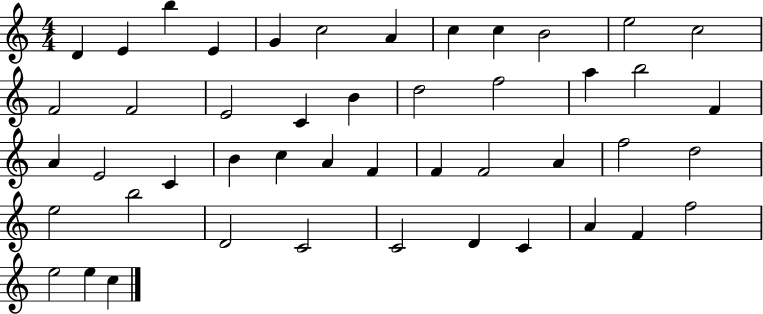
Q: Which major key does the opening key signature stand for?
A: C major